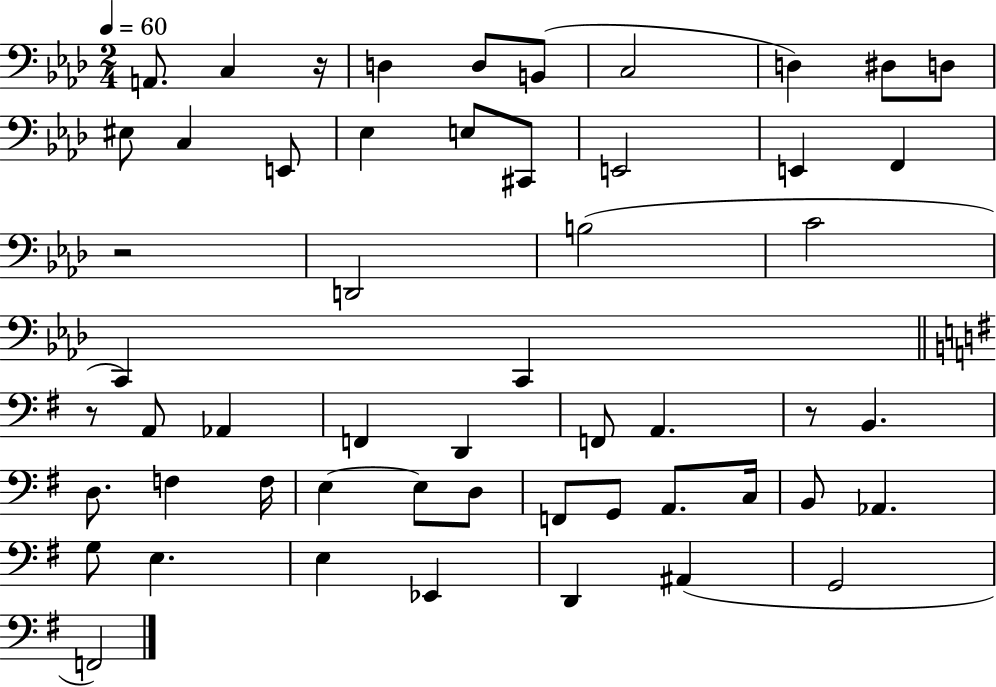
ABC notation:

X:1
T:
M:2/4
L:1/8
Q:1/4=60
K:Ab clef=bass
=A,,3/2 C,2 z/2 | =D,2 =D, (=B,, | C,4 | =D,2) ^D, =D, |
^E, C,2 =E,, | E,2 =E, ^C,, | =E,,4 | =E,,2 F,,2 |
z4 | =D,,4 | (=B,4 | C4 |
C,,2) C,,2 ||
K:G clef=bass
z A,, _A,,2 | =F,,2 D,,2 | =F,, A,,3 | z B,,3 |
D,3/2 =F,2 =F,/2 | E,2- E, D, | =F,, G,, A,,3/2 C,/2 | B,, _A,,3 |
G, E,3 | E,2 _E,,2 | D,,2 (^A,,2 | G,,4 |
=F,,4) |]